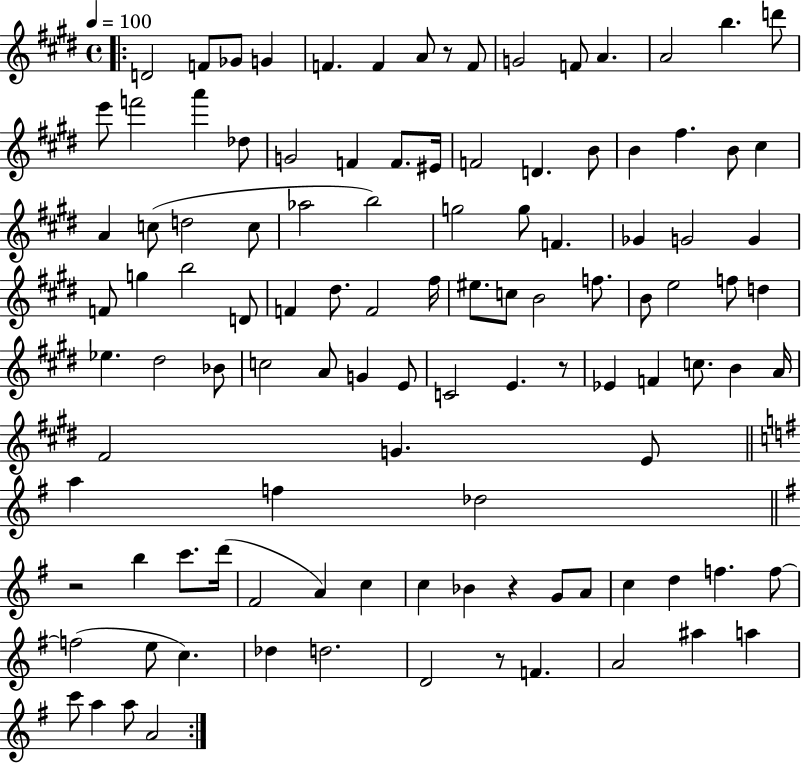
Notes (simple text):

D4/h F4/e Gb4/e G4/q F4/q. F4/q A4/e R/e F4/e G4/h F4/e A4/q. A4/h B5/q. D6/e E6/e F6/h A6/q Db5/e G4/h F4/q F4/e. E#4/s F4/h D4/q. B4/e B4/q F#5/q. B4/e C#5/q A4/q C5/e D5/h C5/e Ab5/h B5/h G5/h G5/e F4/q. Gb4/q G4/h G4/q F4/e G5/q B5/h D4/e F4/q D#5/e. F4/h F#5/s E#5/e. C5/e B4/h F5/e. B4/e E5/h F5/e D5/q Eb5/q. D#5/h Bb4/e C5/h A4/e G4/q E4/e C4/h E4/q. R/e Eb4/q F4/q C5/e. B4/q A4/s F#4/h G4/q. E4/e A5/q F5/q Db5/h R/h B5/q C6/e. D6/s F#4/h A4/q C5/q C5/q Bb4/q R/q G4/e A4/e C5/q D5/q F5/q. F5/e F5/h E5/e C5/q. Db5/q D5/h. D4/h R/e F4/q. A4/h A#5/q A5/q C6/e A5/q A5/e A4/h